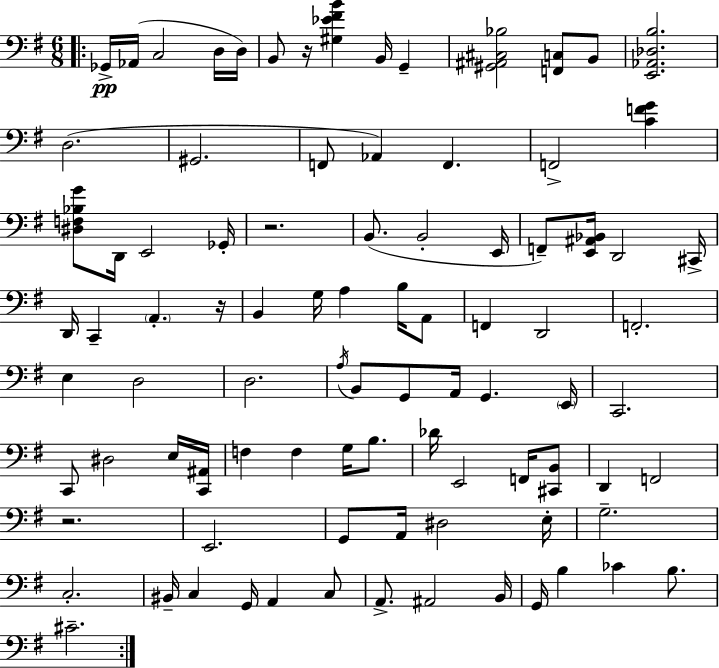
Gb2/s Ab2/s C3/h D3/s D3/s B2/e R/s [G#3,Eb4,F#4,B4]/q B2/s G2/q [G#2,A#2,C#3,Bb3]/h [F2,C3]/e B2/e [E2,Ab2,Db3,B3]/h. D3/h. G#2/h. F2/e Ab2/q F2/q. F2/h [C4,F4,G4]/q [D#3,F3,Bb3,G4]/e D2/s E2/h Gb2/s R/h. B2/e. B2/h E2/s F2/e [E2,A#2,Bb2]/s D2/h C#2/s D2/s C2/q A2/q. R/s B2/q G3/s A3/q B3/s A2/e F2/q D2/h F2/h. E3/q D3/h D3/h. {A3/s} B2/e G2/e A2/s G2/q. E2/s C2/h. C2/e D#3/h E3/s [C2,A#2]/s F3/q F3/q G3/s B3/e. Db4/s E2/h F2/s [C#2,B2]/e D2/q F2/h R/h. E2/h. G2/e A2/s D#3/h E3/s G3/h. C3/h. B#2/s C3/q G2/s A2/q C3/e A2/e. A#2/h B2/s G2/s B3/q Cb4/q B3/e. C#4/h.